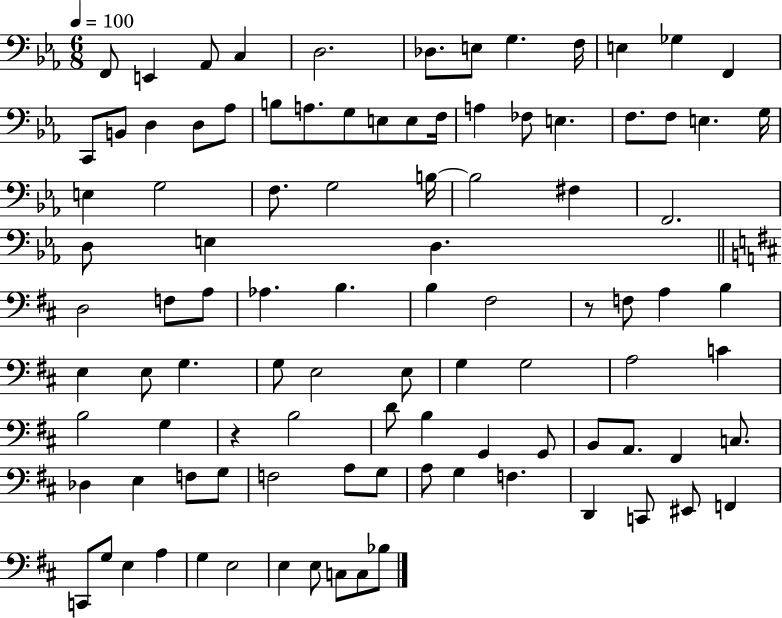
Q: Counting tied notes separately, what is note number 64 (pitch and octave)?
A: B3